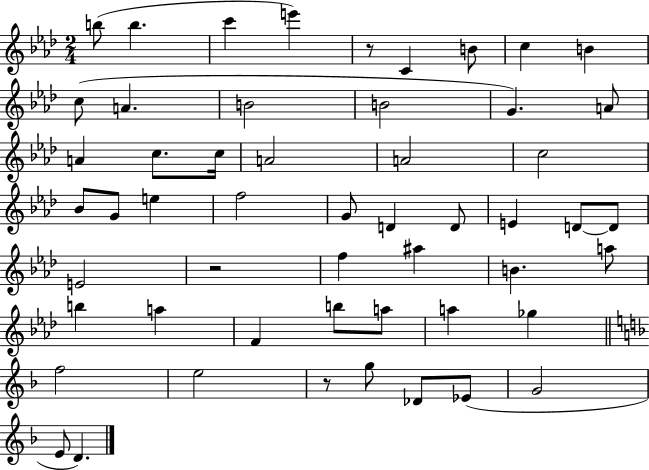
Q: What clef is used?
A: treble